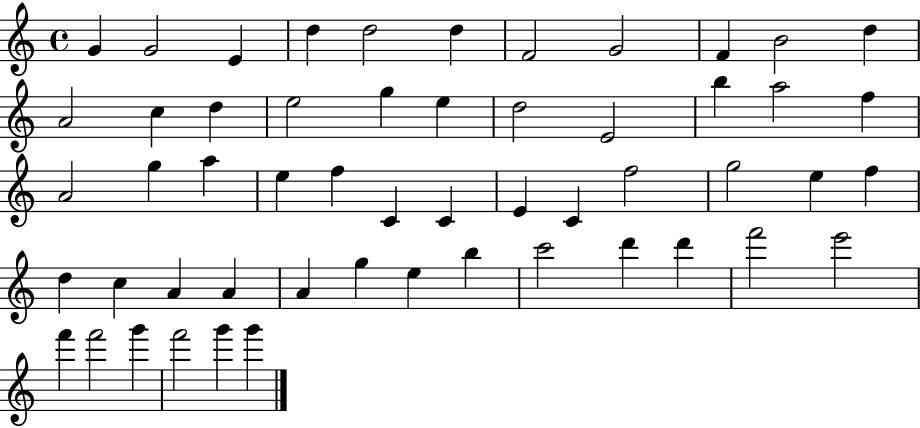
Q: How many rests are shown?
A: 0